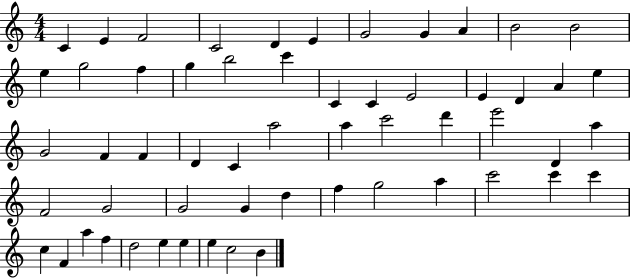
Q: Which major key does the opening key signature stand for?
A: C major